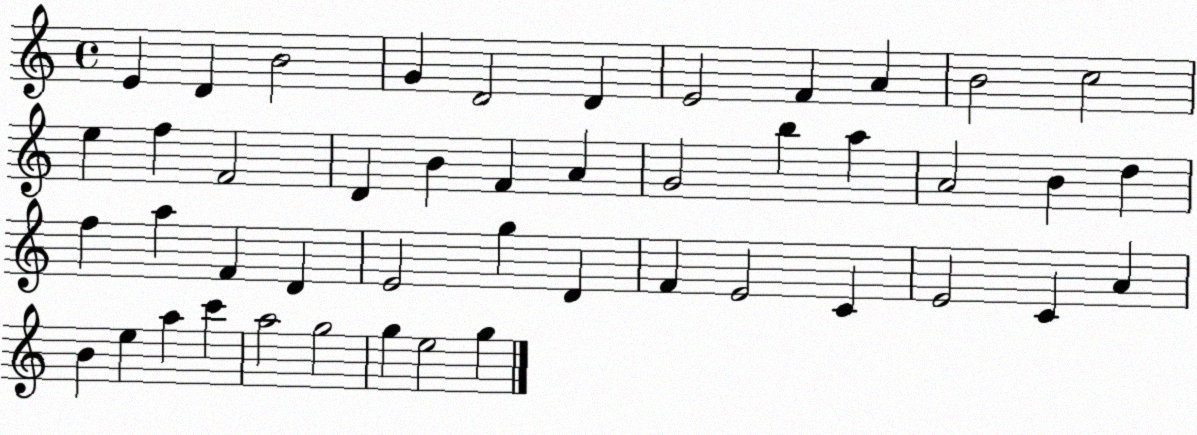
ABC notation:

X:1
T:
M:C
L:1/8
K:C
E2 D2 B4 | G2 D4 D2 | E4 F2 A2 | B4 c4 |
e2 f2 F4 | D2 B2 F2 A2 | G4 b2 a2 | A4 B2 d2 |
f2 a2 F2 D2 | E4 g2 D2 | F2 E4 C2 | E4 C2 A2 |
B2 e2 a2 c'2 | a4 g4 | g2 e4 g2 |]